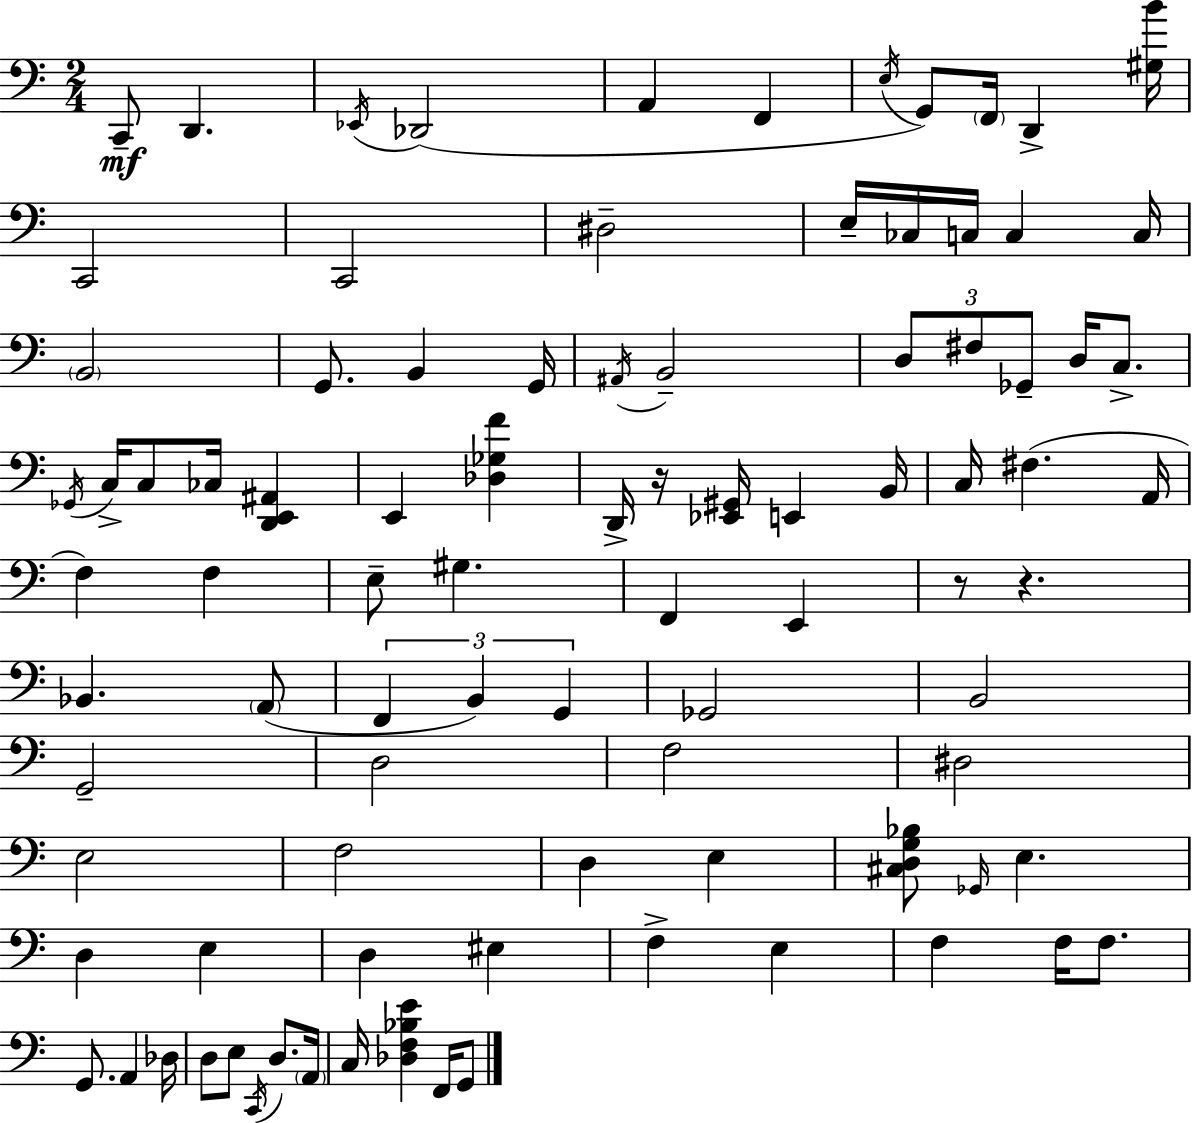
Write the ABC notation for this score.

X:1
T:
M:2/4
L:1/8
K:Am clef=bass
!mf!!tenuto!C,, D,,3 | {/_E,,/2} (_D,,4 | A,,2 F,,2 | {/E,/2} G,,) F,,/2 !accent!D,,2 [^G,B]/2 |
C,,4 | C,,4 | !tenuto!^D,4 | !tenuto!E,/2 _C,/2 =C,/2 =C,2 =C,/2 |
B,,4 | G,,3/2 B,,2 G,,/2 | {/^A,,/2} !tenuto!B,,4 | (3D, ^F, !tenuto!_G,, D,/2 !accent!C,3/2 |
{/_G,,/2} !accent!C,/2 C, _C,/2 [D,,E,,^A,,]2 | E,,2 [_D,_G,F]2 | !accent!D,,/2 z/2 [_E,,^G,,]/2 =E,,2 B,,/2 | C,/2 (^F,3 A,,/2 |
F,2) F,2 | !tenuto!E, ^G,3 | F,,2 E,,2 | z z3 |
_B,,3 (A,, | (3F,,2 B,,2) G,,2 | _G,,4 | B,,4 |
!tenuto!G,,4 | D,4 | F,4 | ^D,4 |
E,4 | F,4 | D,2 E,2 | [^C,D,G,_B,] {_G,,/2} E,3 |
D,2 E,2 | D,2 ^E,2 | !accent!F,2 E,2 | F,2 F,/2 F,3/2 |
G,,3/2 A,,2 _D,/2 | D, E, {/C,,/2} D,3/2 A,,/2 | C,/2 [_D,F,_B,E]2 F,,/2 G,, |]